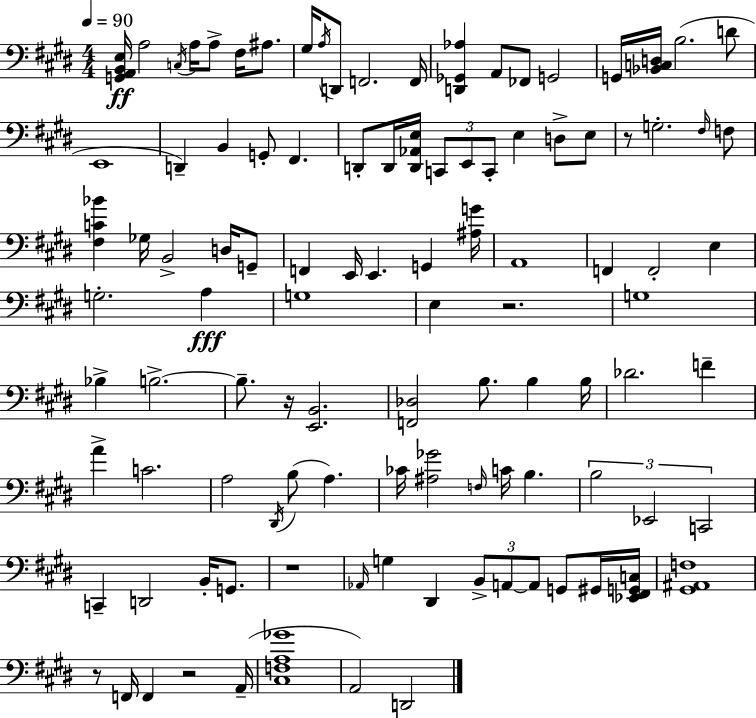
{
  \clef bass
  \numericTimeSignature
  \time 4/4
  \key e \major
  \tempo 4 = 90
  <g, a, b, e>16\ff a2 \acciaccatura { c16 } a16 a8-> fis16 ais8. | gis16 \acciaccatura { a16 } d,8 f,2. f,16 | <d, ges, aes>4 a,8 fes,8 g,2 | g,16 <bes, c d>16 b2.( d'8 | \break e,1 | d,4--) b,4 g,8-. fis,4. | d,8-. d,16 <d, aes, e>16 \tuplet 3/2 { c,8 e,8 c,8-. } e4 d8-> e8 | r8 g2.-. \grace { fis16 } f8 | \break <fis c' bes'>4 ges16 b,2-> d16 g,8-- | f,4 e,16 e,4. g,4 <ais g'>16 | a,1 | f,4 f,2-. e4 | \break g2.-. a4\fff | g1 | e4 r2. | g1 | \break bes4-> b2.->~ | b8.-- r16 <e, b,>2. | <f, des>2 b8. b4 b16 | des'2. f'4-- | \break a'4-> c'2. | a2 \acciaccatura { dis,16 }( b8 a4.) | ces'16 <ais ges'>2 \grace { f16 } c'16 b4. | \tuplet 3/2 { b2 ees,2 c,2 } | \break c,4-- d,2 b,16-. g,8. | r1 | \grace { aes,16 } g4 dis,4 \tuplet 3/2 { b,8-> a,8~ a,8 } g,8 gis,16 <ees, fis, g, c>16 | <gis, ais, f>1 | \break r8 f,16 f,4 r2 a,16--( | <cis f a ges'>1 | a,2) d,2 | \bar "|."
}